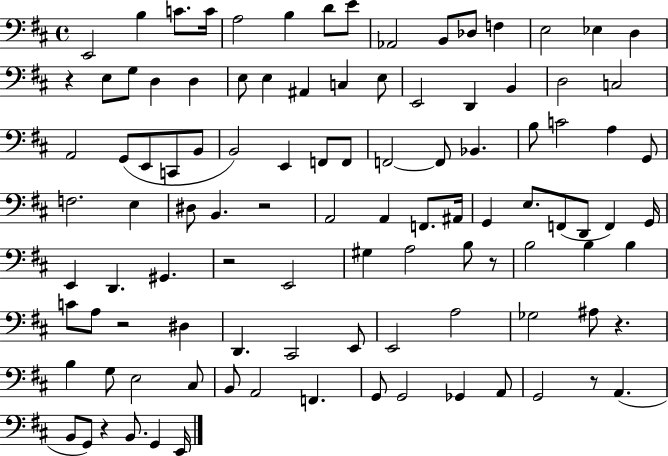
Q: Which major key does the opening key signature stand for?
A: D major